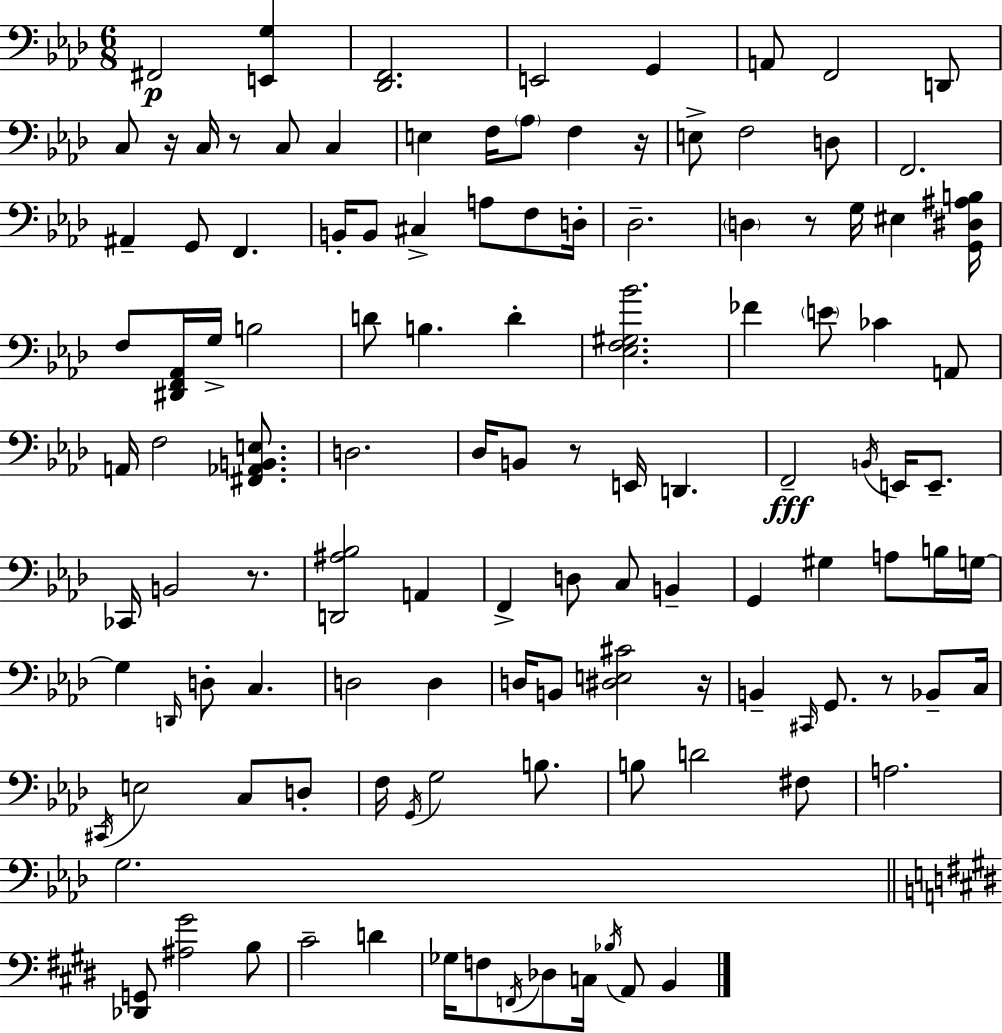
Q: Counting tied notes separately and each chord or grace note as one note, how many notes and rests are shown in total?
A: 119